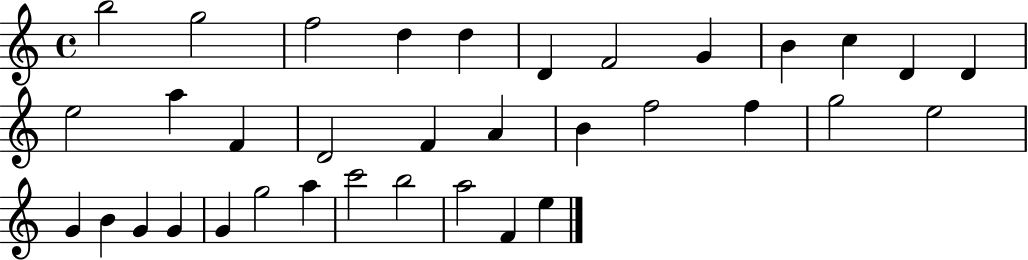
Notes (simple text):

B5/h G5/h F5/h D5/q D5/q D4/q F4/h G4/q B4/q C5/q D4/q D4/q E5/h A5/q F4/q D4/h F4/q A4/q B4/q F5/h F5/q G5/h E5/h G4/q B4/q G4/q G4/q G4/q G5/h A5/q C6/h B5/h A5/h F4/q E5/q